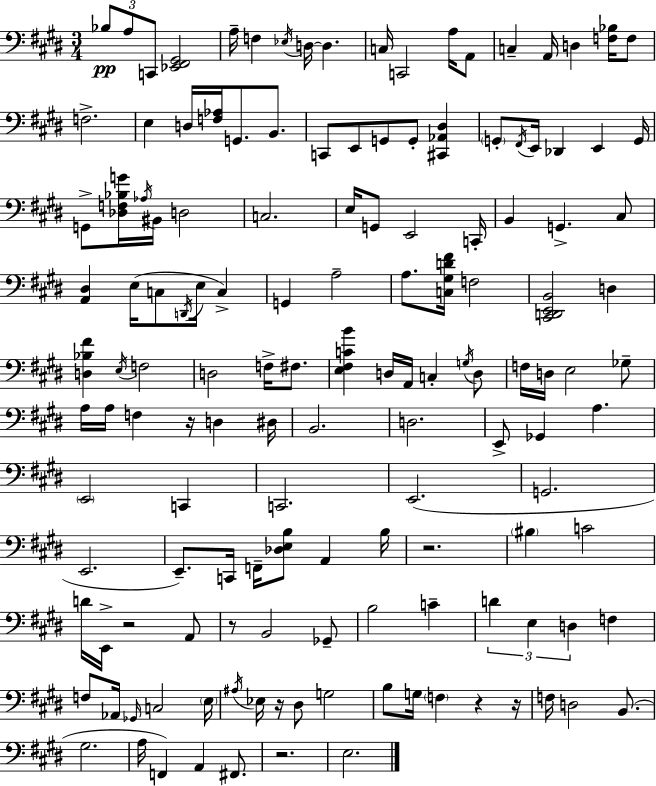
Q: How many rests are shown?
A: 8